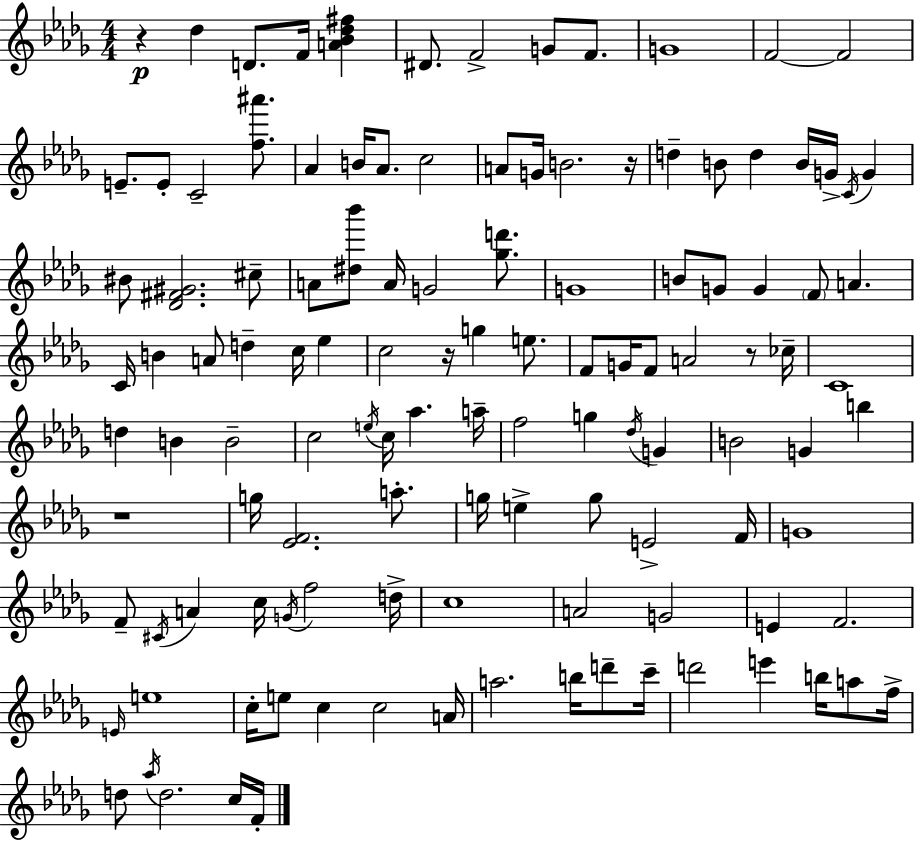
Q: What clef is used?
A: treble